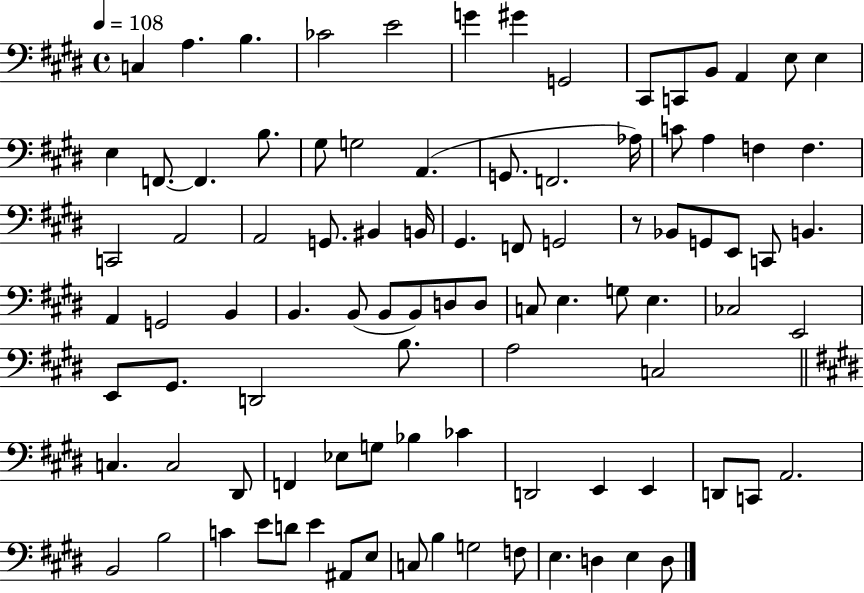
C3/q A3/q. B3/q. Cb4/h E4/h G4/q G#4/q G2/h C#2/e C2/e B2/e A2/q E3/e E3/q E3/q F2/e. F2/q. B3/e. G#3/e G3/h A2/q. G2/e. F2/h. Ab3/s C4/e A3/q F3/q F3/q. C2/h A2/h A2/h G2/e. B#2/q B2/s G#2/q. F2/e G2/h R/e Bb2/e G2/e E2/e C2/e B2/q. A2/q G2/h B2/q B2/q. B2/e B2/e B2/e D3/e D3/e C3/e E3/q. G3/e E3/q. Cb3/h E2/h E2/e G#2/e. D2/h B3/e. A3/h C3/h C3/q. C3/h D#2/e F2/q Eb3/e G3/e Bb3/q Cb4/q D2/h E2/q E2/q D2/e C2/e A2/h. B2/h B3/h C4/q E4/e D4/e E4/q A#2/e E3/e C3/e B3/q G3/h F3/e E3/q. D3/q E3/q D3/e